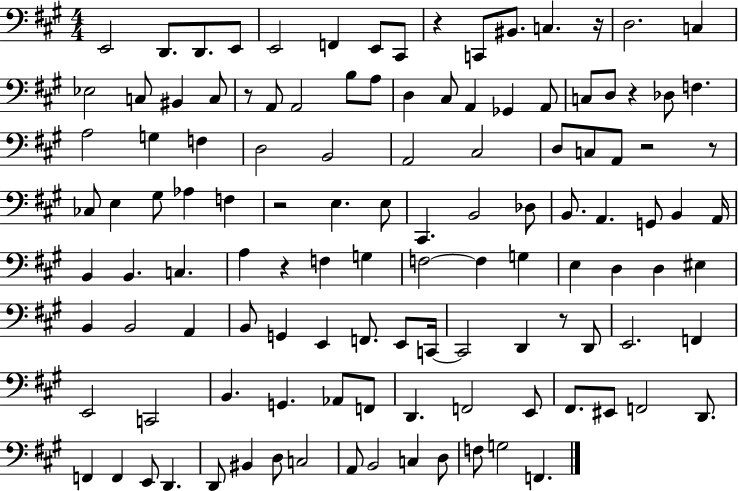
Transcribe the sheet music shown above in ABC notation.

X:1
T:
M:4/4
L:1/8
K:A clef=bass
E,,4 D,,3/2 D,,3/2 E,, | E,,4 =F,,2 E,, C,, | z2 =C,, ^B,,3/2 =C,3 z/2 | D,6 =C,2 |
_E,4 =C, ^B,,2 =C, | z A,, A,,4 B, A, | D,2 C, A,,2 _G,,2 A,, | =C, D, z2 _D, =F,3 |
A,4 =G,2 =F,2 | D,4 B,,4 | A,,4 C,4 | D, =C, A,, z4 z |
_C, E,2 G, _A,2 =F,2 | z4 E,3 E, | C,,3 B,,4 _D, | B,,3/2 A,,3 =G,, B,,2 A,,/2 |
B,,2 B,,3 =C,3 | A,2 z2 =F,2 =G,2 | =F,4- =F,2 =G,2 | E,2 D,2 D,2 ^E,2 |
B,,2 B,,4 A,,2 | B,, =G,,2 E,,2 =F,,3/2 E,, =C,,/2- | =C,,4 D,,2 z D,, | E,,6 =F,,2 |
E,,4 =C,,4 | B,,3 =G,,3 _A,, =F,, | D,,3 =F,,4 E,, | F,,3/2 ^E,, =F,,4 D,,3/2 |
=F,,2 =F,,2 E,, D,,3 | D,, ^B,,2 D, =C,4 | A,, B,,4 =C,2 D, | =F, =G,4 =F,,3 |]